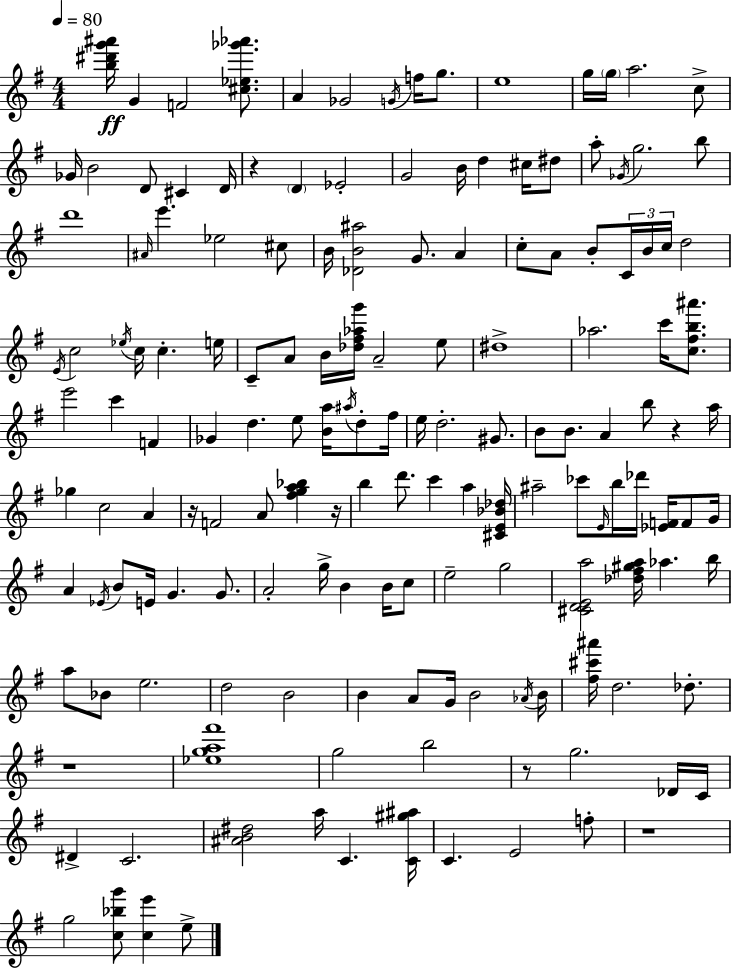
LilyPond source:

{
  \clef treble
  \numericTimeSignature
  \time 4/4
  \key e \minor
  \tempo 4 = 80
  <b'' dis''' g''' ais'''>16\ff g'4 f'2 <cis'' ees'' ges''' aes'''>8. | a'4 ges'2 \acciaccatura { g'16 } f''16 g''8. | e''1 | g''16 \parenthesize g''16 a''2. c''8-> | \break ges'16 b'2 d'8 cis'4 d'16 | r4 \parenthesize d'4 ees'2-. | g'2 b'16 d''4 cis''16 dis''8 | a''8-. \acciaccatura { ges'16 } g''2. b''8 | \break d'''1 | \grace { ais'16 } e'''4. ees''2 cis''8 | b'16 <des' b' ais''>2 g'8. a'4 | c''8-. a'8 b'8-. \tuplet 3/2 { c'16 b'16 c''16 } d''2 | \break \acciaccatura { e'16 } c''2 \acciaccatura { ees''16 } c''16 c''4.-. e''16 | c'8-- a'8 b'16 <des'' fis'' aes'' g'''>16 a'2-- e''8 | dis''1-> | aes''2. c'''16 <c'' fis'' b'' ais'''>8. | \break e'''2 c'''4 f'4 | ges'4 d''4. e''8 <b' a''>16 \acciaccatura { ais''16 } d''8-. fis''16 | e''16 d''2.-. gis'8. | b'8 b'8. a'4 b''8 r4 a''16 | \break ges''4 c''2 a'4 | r16 f'2 a'8 <fis'' g'' a'' bes''>4 r16 | b''4 d'''8. c'''4 a''4 <cis' e' bes' des''>16 | ais''2-- ces'''8 \grace { e'16 } b''16 des'''16 <ees' f'>16 f'8 g'16 | \break a'4 \acciaccatura { ees'16 } b'8 e'16 g'4. g'8. | a'2-. g''16-> b'4 b'16 c''8 | e''2-- g''2 | <cis' d' e' a''>2 <des'' fis'' gis'' a''>16 aes''4. b''16 | \break a''8 bes'8 e''2. | d''2 b'2 | b'4 a'8 g'16 b'2 \acciaccatura { aes'16 } b'16 | <fis'' cis''' ais'''>16 d''2. des''8.-. | \break r1 | <ees'' g'' a'' fis'''>1 | g''2 b''2 | r8 g''2. des'16 c'16 | \break dis'4-> c'2. | <ais' b' dis''>2 a''16 c'4. <c' gis'' ais''>16 | c'4. e'2 f''8-. | r1 | \break g''2 <c'' bes'' g'''>8 <c'' e'''>4 e''8-> | \bar "|."
}